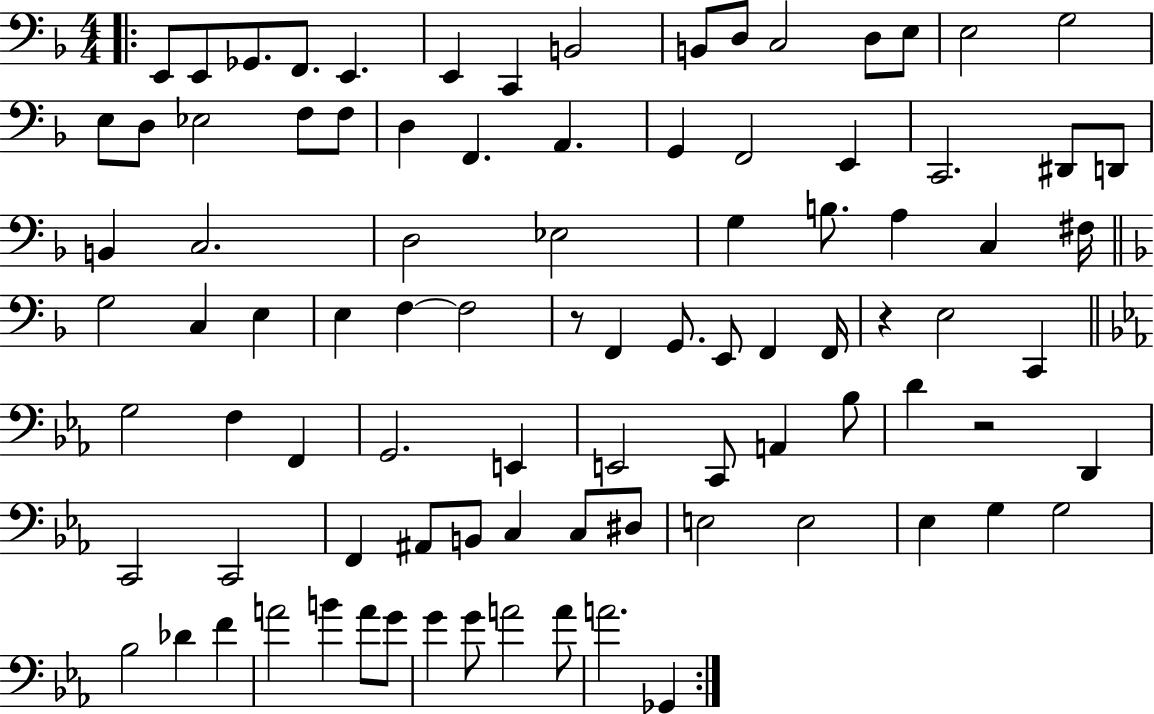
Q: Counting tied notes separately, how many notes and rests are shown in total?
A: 91